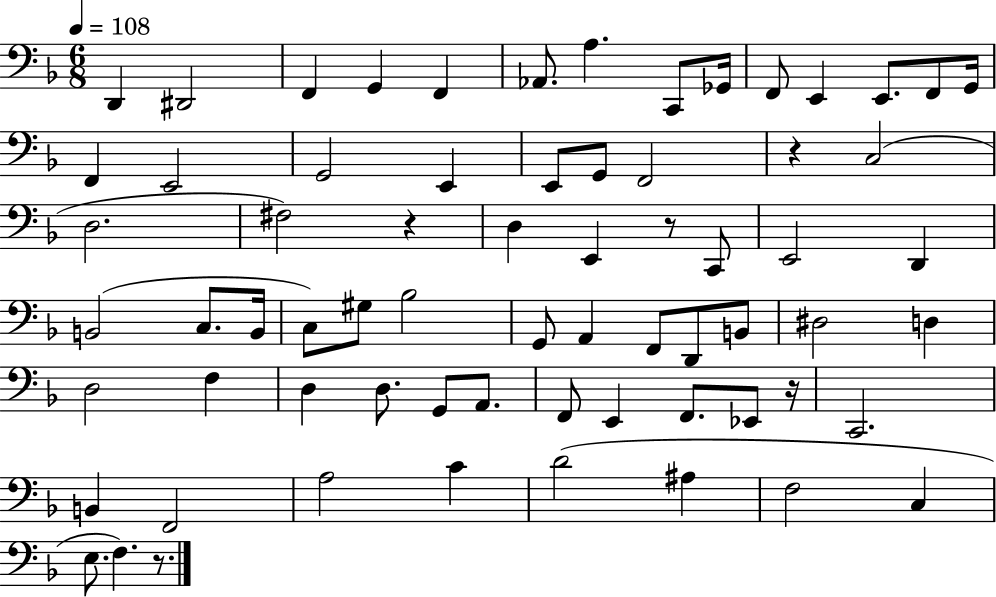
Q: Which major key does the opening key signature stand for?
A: F major